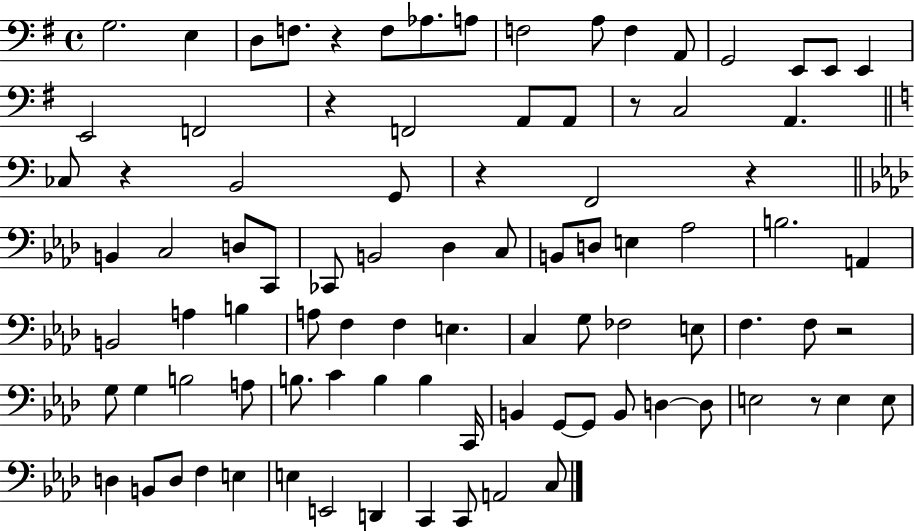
G3/h. E3/q D3/e F3/e. R/q F3/e Ab3/e. A3/e F3/h A3/e F3/q A2/e G2/h E2/e E2/e E2/q E2/h F2/h R/q F2/h A2/e A2/e R/e C3/h A2/q. Cb3/e R/q B2/h G2/e R/q F2/h R/q B2/q C3/h D3/e C2/e Cb2/e B2/h Db3/q C3/e B2/e D3/e E3/q Ab3/h B3/h. A2/q B2/h A3/q B3/q A3/e F3/q F3/q E3/q. C3/q G3/e Fb3/h E3/e F3/q. F3/e R/h G3/e G3/q B3/h A3/e B3/e. C4/q B3/q B3/q C2/s B2/q G2/e G2/e B2/e D3/q D3/e E3/h R/e E3/q E3/e D3/q B2/e D3/e F3/q E3/q E3/q E2/h D2/q C2/q C2/e A2/h C3/e